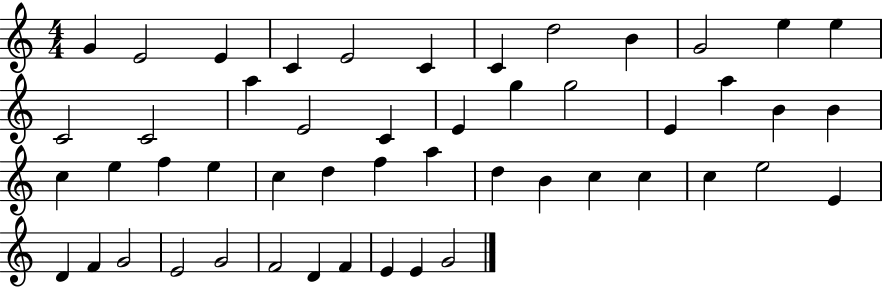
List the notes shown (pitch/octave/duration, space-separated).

G4/q E4/h E4/q C4/q E4/h C4/q C4/q D5/h B4/q G4/h E5/q E5/q C4/h C4/h A5/q E4/h C4/q E4/q G5/q G5/h E4/q A5/q B4/q B4/q C5/q E5/q F5/q E5/q C5/q D5/q F5/q A5/q D5/q B4/q C5/q C5/q C5/q E5/h E4/q D4/q F4/q G4/h E4/h G4/h F4/h D4/q F4/q E4/q E4/q G4/h